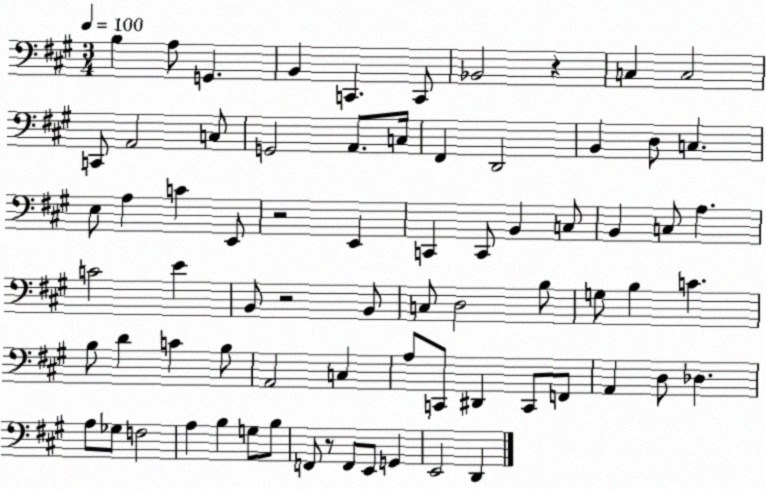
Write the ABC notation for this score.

X:1
T:
M:3/4
L:1/8
Q:1/4=100
K:A clef=bass
B,2 A, =G,,3 | B,,2 =C,,3 =C,, | _B,,4 z2 | =C,2 =C,4 |
=C,, A,,4 =C, | =G,,4 A,,3/2 =C,/2 | F,,2 D,,4 | B,,2 D, =C,3 |
E, A,2 =C2 E,, | z4 E,,2 | =C,,2 =C,, B,,2 =C, | B,,2 =C, A,3 |
=C4 E2 | B,, z4 B,, | =C, D,4 B, | =G, B,2 =C3 |
B, D2 =C2 B, | A,,4 =C,2 | A, =C,, ^D,,2 =C,, =F,, | A,,2 D, _D,3 |
A, _G, =F,4 | A,2 B,2 =G, B, | =F,, z =F,, E,, =G,,2 | E,,4 D,,2 |]